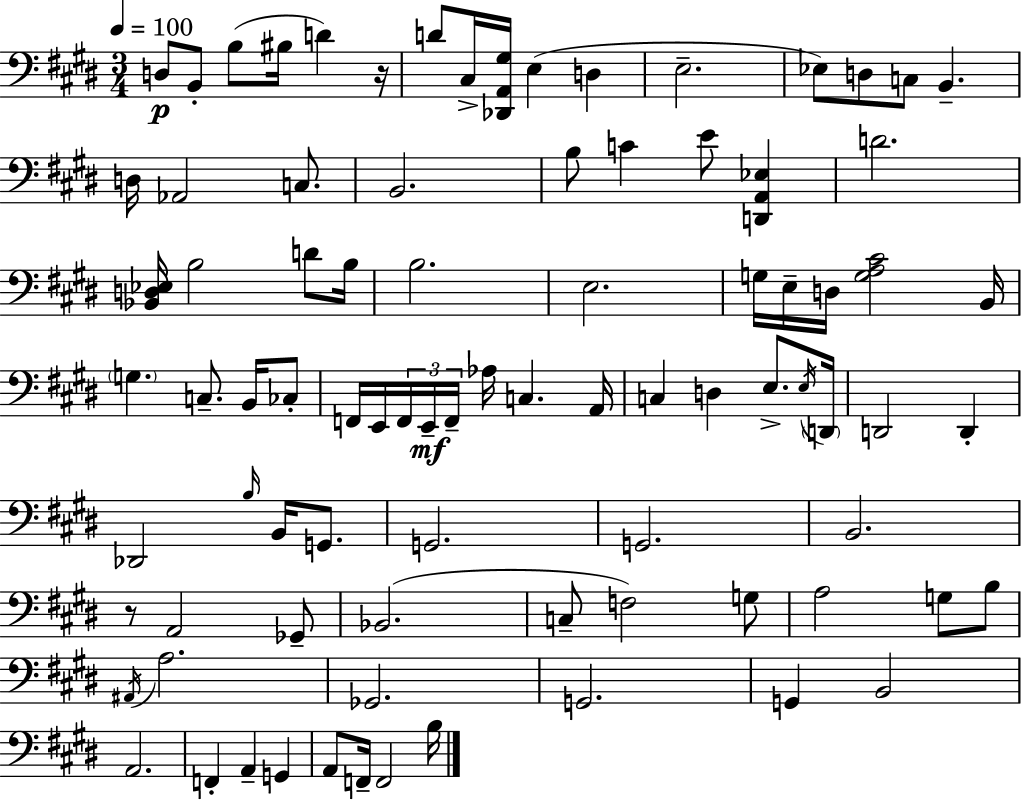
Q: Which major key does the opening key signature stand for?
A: E major